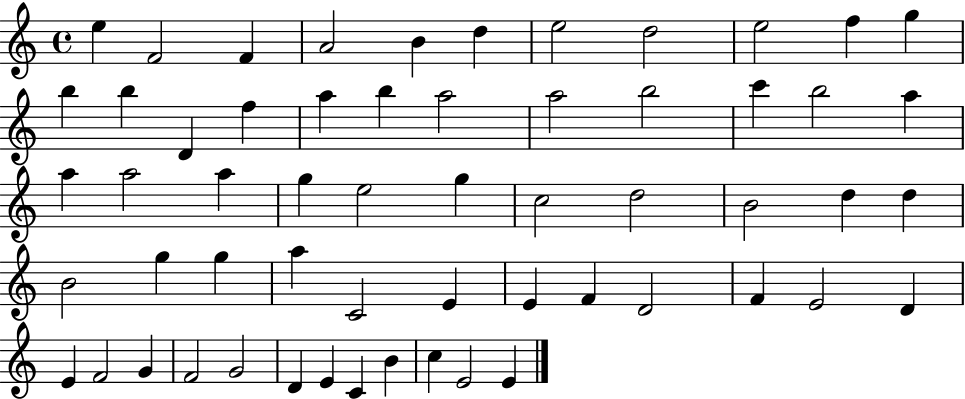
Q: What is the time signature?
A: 4/4